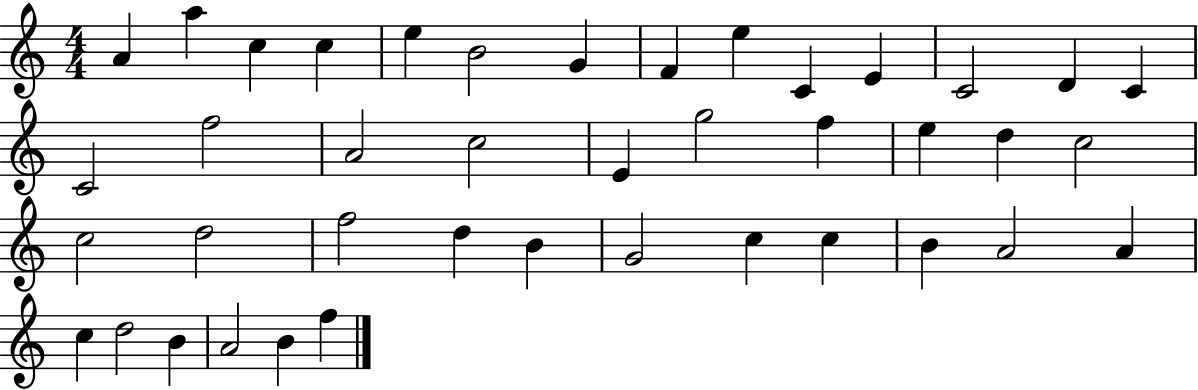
{
  \clef treble
  \numericTimeSignature
  \time 4/4
  \key c \major
  a'4 a''4 c''4 c''4 | e''4 b'2 g'4 | f'4 e''4 c'4 e'4 | c'2 d'4 c'4 | \break c'2 f''2 | a'2 c''2 | e'4 g''2 f''4 | e''4 d''4 c''2 | \break c''2 d''2 | f''2 d''4 b'4 | g'2 c''4 c''4 | b'4 a'2 a'4 | \break c''4 d''2 b'4 | a'2 b'4 f''4 | \bar "|."
}